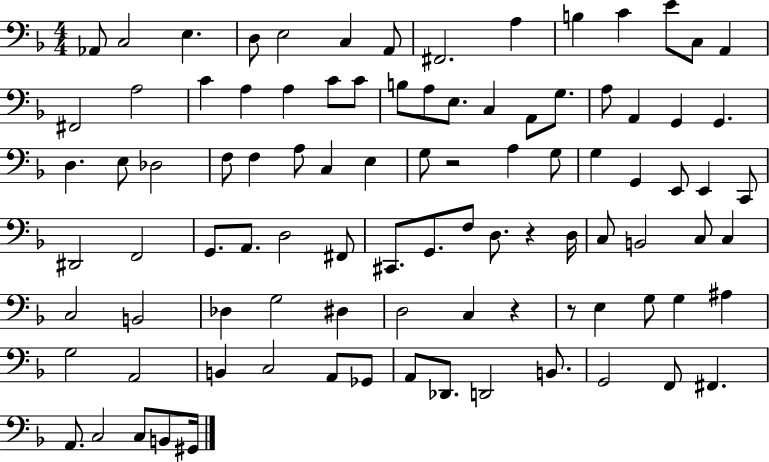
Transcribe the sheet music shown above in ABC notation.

X:1
T:
M:4/4
L:1/8
K:F clef=bass
_A,, C,4 E,3 | D, E,4 C,2 A,, | ^F,,6 A,2 | =B,2 C2 E C, A,,2 |
^F,,4 A,4 | C2 A,2 A,2 C C | =B, A, E,3/2 C,2 A,, G,3/2 | A, A,,2 G,,2 G,,3 |
D,3 E, _D,4 | F, F,2 A, C,2 E,2 | G, z4 A,2 G, | G,2 G,,2 E,, E,,2 C,, |
^D,,4 F,,4 | G,,3/2 A,,3/2 D,4 ^F,, | ^C,,3/2 G,,3/2 F, D,3/2 z2 D,/2 | C, =B,,4 C, C,2 |
C,4 =B,,4 | _D,2 G,4 ^D,2 | D,4 C,2 z2 | z E,2 G, G,2 ^A,2 |
G,4 A,,4 | =B,,2 C,4 A,, _G,, | A,, _D,,3/2 =D,,4 =B,,3/2 | G,,4 F,, ^F,,3 |
A,,3/2 C,4 C, =B,, ^G,,/2 |]